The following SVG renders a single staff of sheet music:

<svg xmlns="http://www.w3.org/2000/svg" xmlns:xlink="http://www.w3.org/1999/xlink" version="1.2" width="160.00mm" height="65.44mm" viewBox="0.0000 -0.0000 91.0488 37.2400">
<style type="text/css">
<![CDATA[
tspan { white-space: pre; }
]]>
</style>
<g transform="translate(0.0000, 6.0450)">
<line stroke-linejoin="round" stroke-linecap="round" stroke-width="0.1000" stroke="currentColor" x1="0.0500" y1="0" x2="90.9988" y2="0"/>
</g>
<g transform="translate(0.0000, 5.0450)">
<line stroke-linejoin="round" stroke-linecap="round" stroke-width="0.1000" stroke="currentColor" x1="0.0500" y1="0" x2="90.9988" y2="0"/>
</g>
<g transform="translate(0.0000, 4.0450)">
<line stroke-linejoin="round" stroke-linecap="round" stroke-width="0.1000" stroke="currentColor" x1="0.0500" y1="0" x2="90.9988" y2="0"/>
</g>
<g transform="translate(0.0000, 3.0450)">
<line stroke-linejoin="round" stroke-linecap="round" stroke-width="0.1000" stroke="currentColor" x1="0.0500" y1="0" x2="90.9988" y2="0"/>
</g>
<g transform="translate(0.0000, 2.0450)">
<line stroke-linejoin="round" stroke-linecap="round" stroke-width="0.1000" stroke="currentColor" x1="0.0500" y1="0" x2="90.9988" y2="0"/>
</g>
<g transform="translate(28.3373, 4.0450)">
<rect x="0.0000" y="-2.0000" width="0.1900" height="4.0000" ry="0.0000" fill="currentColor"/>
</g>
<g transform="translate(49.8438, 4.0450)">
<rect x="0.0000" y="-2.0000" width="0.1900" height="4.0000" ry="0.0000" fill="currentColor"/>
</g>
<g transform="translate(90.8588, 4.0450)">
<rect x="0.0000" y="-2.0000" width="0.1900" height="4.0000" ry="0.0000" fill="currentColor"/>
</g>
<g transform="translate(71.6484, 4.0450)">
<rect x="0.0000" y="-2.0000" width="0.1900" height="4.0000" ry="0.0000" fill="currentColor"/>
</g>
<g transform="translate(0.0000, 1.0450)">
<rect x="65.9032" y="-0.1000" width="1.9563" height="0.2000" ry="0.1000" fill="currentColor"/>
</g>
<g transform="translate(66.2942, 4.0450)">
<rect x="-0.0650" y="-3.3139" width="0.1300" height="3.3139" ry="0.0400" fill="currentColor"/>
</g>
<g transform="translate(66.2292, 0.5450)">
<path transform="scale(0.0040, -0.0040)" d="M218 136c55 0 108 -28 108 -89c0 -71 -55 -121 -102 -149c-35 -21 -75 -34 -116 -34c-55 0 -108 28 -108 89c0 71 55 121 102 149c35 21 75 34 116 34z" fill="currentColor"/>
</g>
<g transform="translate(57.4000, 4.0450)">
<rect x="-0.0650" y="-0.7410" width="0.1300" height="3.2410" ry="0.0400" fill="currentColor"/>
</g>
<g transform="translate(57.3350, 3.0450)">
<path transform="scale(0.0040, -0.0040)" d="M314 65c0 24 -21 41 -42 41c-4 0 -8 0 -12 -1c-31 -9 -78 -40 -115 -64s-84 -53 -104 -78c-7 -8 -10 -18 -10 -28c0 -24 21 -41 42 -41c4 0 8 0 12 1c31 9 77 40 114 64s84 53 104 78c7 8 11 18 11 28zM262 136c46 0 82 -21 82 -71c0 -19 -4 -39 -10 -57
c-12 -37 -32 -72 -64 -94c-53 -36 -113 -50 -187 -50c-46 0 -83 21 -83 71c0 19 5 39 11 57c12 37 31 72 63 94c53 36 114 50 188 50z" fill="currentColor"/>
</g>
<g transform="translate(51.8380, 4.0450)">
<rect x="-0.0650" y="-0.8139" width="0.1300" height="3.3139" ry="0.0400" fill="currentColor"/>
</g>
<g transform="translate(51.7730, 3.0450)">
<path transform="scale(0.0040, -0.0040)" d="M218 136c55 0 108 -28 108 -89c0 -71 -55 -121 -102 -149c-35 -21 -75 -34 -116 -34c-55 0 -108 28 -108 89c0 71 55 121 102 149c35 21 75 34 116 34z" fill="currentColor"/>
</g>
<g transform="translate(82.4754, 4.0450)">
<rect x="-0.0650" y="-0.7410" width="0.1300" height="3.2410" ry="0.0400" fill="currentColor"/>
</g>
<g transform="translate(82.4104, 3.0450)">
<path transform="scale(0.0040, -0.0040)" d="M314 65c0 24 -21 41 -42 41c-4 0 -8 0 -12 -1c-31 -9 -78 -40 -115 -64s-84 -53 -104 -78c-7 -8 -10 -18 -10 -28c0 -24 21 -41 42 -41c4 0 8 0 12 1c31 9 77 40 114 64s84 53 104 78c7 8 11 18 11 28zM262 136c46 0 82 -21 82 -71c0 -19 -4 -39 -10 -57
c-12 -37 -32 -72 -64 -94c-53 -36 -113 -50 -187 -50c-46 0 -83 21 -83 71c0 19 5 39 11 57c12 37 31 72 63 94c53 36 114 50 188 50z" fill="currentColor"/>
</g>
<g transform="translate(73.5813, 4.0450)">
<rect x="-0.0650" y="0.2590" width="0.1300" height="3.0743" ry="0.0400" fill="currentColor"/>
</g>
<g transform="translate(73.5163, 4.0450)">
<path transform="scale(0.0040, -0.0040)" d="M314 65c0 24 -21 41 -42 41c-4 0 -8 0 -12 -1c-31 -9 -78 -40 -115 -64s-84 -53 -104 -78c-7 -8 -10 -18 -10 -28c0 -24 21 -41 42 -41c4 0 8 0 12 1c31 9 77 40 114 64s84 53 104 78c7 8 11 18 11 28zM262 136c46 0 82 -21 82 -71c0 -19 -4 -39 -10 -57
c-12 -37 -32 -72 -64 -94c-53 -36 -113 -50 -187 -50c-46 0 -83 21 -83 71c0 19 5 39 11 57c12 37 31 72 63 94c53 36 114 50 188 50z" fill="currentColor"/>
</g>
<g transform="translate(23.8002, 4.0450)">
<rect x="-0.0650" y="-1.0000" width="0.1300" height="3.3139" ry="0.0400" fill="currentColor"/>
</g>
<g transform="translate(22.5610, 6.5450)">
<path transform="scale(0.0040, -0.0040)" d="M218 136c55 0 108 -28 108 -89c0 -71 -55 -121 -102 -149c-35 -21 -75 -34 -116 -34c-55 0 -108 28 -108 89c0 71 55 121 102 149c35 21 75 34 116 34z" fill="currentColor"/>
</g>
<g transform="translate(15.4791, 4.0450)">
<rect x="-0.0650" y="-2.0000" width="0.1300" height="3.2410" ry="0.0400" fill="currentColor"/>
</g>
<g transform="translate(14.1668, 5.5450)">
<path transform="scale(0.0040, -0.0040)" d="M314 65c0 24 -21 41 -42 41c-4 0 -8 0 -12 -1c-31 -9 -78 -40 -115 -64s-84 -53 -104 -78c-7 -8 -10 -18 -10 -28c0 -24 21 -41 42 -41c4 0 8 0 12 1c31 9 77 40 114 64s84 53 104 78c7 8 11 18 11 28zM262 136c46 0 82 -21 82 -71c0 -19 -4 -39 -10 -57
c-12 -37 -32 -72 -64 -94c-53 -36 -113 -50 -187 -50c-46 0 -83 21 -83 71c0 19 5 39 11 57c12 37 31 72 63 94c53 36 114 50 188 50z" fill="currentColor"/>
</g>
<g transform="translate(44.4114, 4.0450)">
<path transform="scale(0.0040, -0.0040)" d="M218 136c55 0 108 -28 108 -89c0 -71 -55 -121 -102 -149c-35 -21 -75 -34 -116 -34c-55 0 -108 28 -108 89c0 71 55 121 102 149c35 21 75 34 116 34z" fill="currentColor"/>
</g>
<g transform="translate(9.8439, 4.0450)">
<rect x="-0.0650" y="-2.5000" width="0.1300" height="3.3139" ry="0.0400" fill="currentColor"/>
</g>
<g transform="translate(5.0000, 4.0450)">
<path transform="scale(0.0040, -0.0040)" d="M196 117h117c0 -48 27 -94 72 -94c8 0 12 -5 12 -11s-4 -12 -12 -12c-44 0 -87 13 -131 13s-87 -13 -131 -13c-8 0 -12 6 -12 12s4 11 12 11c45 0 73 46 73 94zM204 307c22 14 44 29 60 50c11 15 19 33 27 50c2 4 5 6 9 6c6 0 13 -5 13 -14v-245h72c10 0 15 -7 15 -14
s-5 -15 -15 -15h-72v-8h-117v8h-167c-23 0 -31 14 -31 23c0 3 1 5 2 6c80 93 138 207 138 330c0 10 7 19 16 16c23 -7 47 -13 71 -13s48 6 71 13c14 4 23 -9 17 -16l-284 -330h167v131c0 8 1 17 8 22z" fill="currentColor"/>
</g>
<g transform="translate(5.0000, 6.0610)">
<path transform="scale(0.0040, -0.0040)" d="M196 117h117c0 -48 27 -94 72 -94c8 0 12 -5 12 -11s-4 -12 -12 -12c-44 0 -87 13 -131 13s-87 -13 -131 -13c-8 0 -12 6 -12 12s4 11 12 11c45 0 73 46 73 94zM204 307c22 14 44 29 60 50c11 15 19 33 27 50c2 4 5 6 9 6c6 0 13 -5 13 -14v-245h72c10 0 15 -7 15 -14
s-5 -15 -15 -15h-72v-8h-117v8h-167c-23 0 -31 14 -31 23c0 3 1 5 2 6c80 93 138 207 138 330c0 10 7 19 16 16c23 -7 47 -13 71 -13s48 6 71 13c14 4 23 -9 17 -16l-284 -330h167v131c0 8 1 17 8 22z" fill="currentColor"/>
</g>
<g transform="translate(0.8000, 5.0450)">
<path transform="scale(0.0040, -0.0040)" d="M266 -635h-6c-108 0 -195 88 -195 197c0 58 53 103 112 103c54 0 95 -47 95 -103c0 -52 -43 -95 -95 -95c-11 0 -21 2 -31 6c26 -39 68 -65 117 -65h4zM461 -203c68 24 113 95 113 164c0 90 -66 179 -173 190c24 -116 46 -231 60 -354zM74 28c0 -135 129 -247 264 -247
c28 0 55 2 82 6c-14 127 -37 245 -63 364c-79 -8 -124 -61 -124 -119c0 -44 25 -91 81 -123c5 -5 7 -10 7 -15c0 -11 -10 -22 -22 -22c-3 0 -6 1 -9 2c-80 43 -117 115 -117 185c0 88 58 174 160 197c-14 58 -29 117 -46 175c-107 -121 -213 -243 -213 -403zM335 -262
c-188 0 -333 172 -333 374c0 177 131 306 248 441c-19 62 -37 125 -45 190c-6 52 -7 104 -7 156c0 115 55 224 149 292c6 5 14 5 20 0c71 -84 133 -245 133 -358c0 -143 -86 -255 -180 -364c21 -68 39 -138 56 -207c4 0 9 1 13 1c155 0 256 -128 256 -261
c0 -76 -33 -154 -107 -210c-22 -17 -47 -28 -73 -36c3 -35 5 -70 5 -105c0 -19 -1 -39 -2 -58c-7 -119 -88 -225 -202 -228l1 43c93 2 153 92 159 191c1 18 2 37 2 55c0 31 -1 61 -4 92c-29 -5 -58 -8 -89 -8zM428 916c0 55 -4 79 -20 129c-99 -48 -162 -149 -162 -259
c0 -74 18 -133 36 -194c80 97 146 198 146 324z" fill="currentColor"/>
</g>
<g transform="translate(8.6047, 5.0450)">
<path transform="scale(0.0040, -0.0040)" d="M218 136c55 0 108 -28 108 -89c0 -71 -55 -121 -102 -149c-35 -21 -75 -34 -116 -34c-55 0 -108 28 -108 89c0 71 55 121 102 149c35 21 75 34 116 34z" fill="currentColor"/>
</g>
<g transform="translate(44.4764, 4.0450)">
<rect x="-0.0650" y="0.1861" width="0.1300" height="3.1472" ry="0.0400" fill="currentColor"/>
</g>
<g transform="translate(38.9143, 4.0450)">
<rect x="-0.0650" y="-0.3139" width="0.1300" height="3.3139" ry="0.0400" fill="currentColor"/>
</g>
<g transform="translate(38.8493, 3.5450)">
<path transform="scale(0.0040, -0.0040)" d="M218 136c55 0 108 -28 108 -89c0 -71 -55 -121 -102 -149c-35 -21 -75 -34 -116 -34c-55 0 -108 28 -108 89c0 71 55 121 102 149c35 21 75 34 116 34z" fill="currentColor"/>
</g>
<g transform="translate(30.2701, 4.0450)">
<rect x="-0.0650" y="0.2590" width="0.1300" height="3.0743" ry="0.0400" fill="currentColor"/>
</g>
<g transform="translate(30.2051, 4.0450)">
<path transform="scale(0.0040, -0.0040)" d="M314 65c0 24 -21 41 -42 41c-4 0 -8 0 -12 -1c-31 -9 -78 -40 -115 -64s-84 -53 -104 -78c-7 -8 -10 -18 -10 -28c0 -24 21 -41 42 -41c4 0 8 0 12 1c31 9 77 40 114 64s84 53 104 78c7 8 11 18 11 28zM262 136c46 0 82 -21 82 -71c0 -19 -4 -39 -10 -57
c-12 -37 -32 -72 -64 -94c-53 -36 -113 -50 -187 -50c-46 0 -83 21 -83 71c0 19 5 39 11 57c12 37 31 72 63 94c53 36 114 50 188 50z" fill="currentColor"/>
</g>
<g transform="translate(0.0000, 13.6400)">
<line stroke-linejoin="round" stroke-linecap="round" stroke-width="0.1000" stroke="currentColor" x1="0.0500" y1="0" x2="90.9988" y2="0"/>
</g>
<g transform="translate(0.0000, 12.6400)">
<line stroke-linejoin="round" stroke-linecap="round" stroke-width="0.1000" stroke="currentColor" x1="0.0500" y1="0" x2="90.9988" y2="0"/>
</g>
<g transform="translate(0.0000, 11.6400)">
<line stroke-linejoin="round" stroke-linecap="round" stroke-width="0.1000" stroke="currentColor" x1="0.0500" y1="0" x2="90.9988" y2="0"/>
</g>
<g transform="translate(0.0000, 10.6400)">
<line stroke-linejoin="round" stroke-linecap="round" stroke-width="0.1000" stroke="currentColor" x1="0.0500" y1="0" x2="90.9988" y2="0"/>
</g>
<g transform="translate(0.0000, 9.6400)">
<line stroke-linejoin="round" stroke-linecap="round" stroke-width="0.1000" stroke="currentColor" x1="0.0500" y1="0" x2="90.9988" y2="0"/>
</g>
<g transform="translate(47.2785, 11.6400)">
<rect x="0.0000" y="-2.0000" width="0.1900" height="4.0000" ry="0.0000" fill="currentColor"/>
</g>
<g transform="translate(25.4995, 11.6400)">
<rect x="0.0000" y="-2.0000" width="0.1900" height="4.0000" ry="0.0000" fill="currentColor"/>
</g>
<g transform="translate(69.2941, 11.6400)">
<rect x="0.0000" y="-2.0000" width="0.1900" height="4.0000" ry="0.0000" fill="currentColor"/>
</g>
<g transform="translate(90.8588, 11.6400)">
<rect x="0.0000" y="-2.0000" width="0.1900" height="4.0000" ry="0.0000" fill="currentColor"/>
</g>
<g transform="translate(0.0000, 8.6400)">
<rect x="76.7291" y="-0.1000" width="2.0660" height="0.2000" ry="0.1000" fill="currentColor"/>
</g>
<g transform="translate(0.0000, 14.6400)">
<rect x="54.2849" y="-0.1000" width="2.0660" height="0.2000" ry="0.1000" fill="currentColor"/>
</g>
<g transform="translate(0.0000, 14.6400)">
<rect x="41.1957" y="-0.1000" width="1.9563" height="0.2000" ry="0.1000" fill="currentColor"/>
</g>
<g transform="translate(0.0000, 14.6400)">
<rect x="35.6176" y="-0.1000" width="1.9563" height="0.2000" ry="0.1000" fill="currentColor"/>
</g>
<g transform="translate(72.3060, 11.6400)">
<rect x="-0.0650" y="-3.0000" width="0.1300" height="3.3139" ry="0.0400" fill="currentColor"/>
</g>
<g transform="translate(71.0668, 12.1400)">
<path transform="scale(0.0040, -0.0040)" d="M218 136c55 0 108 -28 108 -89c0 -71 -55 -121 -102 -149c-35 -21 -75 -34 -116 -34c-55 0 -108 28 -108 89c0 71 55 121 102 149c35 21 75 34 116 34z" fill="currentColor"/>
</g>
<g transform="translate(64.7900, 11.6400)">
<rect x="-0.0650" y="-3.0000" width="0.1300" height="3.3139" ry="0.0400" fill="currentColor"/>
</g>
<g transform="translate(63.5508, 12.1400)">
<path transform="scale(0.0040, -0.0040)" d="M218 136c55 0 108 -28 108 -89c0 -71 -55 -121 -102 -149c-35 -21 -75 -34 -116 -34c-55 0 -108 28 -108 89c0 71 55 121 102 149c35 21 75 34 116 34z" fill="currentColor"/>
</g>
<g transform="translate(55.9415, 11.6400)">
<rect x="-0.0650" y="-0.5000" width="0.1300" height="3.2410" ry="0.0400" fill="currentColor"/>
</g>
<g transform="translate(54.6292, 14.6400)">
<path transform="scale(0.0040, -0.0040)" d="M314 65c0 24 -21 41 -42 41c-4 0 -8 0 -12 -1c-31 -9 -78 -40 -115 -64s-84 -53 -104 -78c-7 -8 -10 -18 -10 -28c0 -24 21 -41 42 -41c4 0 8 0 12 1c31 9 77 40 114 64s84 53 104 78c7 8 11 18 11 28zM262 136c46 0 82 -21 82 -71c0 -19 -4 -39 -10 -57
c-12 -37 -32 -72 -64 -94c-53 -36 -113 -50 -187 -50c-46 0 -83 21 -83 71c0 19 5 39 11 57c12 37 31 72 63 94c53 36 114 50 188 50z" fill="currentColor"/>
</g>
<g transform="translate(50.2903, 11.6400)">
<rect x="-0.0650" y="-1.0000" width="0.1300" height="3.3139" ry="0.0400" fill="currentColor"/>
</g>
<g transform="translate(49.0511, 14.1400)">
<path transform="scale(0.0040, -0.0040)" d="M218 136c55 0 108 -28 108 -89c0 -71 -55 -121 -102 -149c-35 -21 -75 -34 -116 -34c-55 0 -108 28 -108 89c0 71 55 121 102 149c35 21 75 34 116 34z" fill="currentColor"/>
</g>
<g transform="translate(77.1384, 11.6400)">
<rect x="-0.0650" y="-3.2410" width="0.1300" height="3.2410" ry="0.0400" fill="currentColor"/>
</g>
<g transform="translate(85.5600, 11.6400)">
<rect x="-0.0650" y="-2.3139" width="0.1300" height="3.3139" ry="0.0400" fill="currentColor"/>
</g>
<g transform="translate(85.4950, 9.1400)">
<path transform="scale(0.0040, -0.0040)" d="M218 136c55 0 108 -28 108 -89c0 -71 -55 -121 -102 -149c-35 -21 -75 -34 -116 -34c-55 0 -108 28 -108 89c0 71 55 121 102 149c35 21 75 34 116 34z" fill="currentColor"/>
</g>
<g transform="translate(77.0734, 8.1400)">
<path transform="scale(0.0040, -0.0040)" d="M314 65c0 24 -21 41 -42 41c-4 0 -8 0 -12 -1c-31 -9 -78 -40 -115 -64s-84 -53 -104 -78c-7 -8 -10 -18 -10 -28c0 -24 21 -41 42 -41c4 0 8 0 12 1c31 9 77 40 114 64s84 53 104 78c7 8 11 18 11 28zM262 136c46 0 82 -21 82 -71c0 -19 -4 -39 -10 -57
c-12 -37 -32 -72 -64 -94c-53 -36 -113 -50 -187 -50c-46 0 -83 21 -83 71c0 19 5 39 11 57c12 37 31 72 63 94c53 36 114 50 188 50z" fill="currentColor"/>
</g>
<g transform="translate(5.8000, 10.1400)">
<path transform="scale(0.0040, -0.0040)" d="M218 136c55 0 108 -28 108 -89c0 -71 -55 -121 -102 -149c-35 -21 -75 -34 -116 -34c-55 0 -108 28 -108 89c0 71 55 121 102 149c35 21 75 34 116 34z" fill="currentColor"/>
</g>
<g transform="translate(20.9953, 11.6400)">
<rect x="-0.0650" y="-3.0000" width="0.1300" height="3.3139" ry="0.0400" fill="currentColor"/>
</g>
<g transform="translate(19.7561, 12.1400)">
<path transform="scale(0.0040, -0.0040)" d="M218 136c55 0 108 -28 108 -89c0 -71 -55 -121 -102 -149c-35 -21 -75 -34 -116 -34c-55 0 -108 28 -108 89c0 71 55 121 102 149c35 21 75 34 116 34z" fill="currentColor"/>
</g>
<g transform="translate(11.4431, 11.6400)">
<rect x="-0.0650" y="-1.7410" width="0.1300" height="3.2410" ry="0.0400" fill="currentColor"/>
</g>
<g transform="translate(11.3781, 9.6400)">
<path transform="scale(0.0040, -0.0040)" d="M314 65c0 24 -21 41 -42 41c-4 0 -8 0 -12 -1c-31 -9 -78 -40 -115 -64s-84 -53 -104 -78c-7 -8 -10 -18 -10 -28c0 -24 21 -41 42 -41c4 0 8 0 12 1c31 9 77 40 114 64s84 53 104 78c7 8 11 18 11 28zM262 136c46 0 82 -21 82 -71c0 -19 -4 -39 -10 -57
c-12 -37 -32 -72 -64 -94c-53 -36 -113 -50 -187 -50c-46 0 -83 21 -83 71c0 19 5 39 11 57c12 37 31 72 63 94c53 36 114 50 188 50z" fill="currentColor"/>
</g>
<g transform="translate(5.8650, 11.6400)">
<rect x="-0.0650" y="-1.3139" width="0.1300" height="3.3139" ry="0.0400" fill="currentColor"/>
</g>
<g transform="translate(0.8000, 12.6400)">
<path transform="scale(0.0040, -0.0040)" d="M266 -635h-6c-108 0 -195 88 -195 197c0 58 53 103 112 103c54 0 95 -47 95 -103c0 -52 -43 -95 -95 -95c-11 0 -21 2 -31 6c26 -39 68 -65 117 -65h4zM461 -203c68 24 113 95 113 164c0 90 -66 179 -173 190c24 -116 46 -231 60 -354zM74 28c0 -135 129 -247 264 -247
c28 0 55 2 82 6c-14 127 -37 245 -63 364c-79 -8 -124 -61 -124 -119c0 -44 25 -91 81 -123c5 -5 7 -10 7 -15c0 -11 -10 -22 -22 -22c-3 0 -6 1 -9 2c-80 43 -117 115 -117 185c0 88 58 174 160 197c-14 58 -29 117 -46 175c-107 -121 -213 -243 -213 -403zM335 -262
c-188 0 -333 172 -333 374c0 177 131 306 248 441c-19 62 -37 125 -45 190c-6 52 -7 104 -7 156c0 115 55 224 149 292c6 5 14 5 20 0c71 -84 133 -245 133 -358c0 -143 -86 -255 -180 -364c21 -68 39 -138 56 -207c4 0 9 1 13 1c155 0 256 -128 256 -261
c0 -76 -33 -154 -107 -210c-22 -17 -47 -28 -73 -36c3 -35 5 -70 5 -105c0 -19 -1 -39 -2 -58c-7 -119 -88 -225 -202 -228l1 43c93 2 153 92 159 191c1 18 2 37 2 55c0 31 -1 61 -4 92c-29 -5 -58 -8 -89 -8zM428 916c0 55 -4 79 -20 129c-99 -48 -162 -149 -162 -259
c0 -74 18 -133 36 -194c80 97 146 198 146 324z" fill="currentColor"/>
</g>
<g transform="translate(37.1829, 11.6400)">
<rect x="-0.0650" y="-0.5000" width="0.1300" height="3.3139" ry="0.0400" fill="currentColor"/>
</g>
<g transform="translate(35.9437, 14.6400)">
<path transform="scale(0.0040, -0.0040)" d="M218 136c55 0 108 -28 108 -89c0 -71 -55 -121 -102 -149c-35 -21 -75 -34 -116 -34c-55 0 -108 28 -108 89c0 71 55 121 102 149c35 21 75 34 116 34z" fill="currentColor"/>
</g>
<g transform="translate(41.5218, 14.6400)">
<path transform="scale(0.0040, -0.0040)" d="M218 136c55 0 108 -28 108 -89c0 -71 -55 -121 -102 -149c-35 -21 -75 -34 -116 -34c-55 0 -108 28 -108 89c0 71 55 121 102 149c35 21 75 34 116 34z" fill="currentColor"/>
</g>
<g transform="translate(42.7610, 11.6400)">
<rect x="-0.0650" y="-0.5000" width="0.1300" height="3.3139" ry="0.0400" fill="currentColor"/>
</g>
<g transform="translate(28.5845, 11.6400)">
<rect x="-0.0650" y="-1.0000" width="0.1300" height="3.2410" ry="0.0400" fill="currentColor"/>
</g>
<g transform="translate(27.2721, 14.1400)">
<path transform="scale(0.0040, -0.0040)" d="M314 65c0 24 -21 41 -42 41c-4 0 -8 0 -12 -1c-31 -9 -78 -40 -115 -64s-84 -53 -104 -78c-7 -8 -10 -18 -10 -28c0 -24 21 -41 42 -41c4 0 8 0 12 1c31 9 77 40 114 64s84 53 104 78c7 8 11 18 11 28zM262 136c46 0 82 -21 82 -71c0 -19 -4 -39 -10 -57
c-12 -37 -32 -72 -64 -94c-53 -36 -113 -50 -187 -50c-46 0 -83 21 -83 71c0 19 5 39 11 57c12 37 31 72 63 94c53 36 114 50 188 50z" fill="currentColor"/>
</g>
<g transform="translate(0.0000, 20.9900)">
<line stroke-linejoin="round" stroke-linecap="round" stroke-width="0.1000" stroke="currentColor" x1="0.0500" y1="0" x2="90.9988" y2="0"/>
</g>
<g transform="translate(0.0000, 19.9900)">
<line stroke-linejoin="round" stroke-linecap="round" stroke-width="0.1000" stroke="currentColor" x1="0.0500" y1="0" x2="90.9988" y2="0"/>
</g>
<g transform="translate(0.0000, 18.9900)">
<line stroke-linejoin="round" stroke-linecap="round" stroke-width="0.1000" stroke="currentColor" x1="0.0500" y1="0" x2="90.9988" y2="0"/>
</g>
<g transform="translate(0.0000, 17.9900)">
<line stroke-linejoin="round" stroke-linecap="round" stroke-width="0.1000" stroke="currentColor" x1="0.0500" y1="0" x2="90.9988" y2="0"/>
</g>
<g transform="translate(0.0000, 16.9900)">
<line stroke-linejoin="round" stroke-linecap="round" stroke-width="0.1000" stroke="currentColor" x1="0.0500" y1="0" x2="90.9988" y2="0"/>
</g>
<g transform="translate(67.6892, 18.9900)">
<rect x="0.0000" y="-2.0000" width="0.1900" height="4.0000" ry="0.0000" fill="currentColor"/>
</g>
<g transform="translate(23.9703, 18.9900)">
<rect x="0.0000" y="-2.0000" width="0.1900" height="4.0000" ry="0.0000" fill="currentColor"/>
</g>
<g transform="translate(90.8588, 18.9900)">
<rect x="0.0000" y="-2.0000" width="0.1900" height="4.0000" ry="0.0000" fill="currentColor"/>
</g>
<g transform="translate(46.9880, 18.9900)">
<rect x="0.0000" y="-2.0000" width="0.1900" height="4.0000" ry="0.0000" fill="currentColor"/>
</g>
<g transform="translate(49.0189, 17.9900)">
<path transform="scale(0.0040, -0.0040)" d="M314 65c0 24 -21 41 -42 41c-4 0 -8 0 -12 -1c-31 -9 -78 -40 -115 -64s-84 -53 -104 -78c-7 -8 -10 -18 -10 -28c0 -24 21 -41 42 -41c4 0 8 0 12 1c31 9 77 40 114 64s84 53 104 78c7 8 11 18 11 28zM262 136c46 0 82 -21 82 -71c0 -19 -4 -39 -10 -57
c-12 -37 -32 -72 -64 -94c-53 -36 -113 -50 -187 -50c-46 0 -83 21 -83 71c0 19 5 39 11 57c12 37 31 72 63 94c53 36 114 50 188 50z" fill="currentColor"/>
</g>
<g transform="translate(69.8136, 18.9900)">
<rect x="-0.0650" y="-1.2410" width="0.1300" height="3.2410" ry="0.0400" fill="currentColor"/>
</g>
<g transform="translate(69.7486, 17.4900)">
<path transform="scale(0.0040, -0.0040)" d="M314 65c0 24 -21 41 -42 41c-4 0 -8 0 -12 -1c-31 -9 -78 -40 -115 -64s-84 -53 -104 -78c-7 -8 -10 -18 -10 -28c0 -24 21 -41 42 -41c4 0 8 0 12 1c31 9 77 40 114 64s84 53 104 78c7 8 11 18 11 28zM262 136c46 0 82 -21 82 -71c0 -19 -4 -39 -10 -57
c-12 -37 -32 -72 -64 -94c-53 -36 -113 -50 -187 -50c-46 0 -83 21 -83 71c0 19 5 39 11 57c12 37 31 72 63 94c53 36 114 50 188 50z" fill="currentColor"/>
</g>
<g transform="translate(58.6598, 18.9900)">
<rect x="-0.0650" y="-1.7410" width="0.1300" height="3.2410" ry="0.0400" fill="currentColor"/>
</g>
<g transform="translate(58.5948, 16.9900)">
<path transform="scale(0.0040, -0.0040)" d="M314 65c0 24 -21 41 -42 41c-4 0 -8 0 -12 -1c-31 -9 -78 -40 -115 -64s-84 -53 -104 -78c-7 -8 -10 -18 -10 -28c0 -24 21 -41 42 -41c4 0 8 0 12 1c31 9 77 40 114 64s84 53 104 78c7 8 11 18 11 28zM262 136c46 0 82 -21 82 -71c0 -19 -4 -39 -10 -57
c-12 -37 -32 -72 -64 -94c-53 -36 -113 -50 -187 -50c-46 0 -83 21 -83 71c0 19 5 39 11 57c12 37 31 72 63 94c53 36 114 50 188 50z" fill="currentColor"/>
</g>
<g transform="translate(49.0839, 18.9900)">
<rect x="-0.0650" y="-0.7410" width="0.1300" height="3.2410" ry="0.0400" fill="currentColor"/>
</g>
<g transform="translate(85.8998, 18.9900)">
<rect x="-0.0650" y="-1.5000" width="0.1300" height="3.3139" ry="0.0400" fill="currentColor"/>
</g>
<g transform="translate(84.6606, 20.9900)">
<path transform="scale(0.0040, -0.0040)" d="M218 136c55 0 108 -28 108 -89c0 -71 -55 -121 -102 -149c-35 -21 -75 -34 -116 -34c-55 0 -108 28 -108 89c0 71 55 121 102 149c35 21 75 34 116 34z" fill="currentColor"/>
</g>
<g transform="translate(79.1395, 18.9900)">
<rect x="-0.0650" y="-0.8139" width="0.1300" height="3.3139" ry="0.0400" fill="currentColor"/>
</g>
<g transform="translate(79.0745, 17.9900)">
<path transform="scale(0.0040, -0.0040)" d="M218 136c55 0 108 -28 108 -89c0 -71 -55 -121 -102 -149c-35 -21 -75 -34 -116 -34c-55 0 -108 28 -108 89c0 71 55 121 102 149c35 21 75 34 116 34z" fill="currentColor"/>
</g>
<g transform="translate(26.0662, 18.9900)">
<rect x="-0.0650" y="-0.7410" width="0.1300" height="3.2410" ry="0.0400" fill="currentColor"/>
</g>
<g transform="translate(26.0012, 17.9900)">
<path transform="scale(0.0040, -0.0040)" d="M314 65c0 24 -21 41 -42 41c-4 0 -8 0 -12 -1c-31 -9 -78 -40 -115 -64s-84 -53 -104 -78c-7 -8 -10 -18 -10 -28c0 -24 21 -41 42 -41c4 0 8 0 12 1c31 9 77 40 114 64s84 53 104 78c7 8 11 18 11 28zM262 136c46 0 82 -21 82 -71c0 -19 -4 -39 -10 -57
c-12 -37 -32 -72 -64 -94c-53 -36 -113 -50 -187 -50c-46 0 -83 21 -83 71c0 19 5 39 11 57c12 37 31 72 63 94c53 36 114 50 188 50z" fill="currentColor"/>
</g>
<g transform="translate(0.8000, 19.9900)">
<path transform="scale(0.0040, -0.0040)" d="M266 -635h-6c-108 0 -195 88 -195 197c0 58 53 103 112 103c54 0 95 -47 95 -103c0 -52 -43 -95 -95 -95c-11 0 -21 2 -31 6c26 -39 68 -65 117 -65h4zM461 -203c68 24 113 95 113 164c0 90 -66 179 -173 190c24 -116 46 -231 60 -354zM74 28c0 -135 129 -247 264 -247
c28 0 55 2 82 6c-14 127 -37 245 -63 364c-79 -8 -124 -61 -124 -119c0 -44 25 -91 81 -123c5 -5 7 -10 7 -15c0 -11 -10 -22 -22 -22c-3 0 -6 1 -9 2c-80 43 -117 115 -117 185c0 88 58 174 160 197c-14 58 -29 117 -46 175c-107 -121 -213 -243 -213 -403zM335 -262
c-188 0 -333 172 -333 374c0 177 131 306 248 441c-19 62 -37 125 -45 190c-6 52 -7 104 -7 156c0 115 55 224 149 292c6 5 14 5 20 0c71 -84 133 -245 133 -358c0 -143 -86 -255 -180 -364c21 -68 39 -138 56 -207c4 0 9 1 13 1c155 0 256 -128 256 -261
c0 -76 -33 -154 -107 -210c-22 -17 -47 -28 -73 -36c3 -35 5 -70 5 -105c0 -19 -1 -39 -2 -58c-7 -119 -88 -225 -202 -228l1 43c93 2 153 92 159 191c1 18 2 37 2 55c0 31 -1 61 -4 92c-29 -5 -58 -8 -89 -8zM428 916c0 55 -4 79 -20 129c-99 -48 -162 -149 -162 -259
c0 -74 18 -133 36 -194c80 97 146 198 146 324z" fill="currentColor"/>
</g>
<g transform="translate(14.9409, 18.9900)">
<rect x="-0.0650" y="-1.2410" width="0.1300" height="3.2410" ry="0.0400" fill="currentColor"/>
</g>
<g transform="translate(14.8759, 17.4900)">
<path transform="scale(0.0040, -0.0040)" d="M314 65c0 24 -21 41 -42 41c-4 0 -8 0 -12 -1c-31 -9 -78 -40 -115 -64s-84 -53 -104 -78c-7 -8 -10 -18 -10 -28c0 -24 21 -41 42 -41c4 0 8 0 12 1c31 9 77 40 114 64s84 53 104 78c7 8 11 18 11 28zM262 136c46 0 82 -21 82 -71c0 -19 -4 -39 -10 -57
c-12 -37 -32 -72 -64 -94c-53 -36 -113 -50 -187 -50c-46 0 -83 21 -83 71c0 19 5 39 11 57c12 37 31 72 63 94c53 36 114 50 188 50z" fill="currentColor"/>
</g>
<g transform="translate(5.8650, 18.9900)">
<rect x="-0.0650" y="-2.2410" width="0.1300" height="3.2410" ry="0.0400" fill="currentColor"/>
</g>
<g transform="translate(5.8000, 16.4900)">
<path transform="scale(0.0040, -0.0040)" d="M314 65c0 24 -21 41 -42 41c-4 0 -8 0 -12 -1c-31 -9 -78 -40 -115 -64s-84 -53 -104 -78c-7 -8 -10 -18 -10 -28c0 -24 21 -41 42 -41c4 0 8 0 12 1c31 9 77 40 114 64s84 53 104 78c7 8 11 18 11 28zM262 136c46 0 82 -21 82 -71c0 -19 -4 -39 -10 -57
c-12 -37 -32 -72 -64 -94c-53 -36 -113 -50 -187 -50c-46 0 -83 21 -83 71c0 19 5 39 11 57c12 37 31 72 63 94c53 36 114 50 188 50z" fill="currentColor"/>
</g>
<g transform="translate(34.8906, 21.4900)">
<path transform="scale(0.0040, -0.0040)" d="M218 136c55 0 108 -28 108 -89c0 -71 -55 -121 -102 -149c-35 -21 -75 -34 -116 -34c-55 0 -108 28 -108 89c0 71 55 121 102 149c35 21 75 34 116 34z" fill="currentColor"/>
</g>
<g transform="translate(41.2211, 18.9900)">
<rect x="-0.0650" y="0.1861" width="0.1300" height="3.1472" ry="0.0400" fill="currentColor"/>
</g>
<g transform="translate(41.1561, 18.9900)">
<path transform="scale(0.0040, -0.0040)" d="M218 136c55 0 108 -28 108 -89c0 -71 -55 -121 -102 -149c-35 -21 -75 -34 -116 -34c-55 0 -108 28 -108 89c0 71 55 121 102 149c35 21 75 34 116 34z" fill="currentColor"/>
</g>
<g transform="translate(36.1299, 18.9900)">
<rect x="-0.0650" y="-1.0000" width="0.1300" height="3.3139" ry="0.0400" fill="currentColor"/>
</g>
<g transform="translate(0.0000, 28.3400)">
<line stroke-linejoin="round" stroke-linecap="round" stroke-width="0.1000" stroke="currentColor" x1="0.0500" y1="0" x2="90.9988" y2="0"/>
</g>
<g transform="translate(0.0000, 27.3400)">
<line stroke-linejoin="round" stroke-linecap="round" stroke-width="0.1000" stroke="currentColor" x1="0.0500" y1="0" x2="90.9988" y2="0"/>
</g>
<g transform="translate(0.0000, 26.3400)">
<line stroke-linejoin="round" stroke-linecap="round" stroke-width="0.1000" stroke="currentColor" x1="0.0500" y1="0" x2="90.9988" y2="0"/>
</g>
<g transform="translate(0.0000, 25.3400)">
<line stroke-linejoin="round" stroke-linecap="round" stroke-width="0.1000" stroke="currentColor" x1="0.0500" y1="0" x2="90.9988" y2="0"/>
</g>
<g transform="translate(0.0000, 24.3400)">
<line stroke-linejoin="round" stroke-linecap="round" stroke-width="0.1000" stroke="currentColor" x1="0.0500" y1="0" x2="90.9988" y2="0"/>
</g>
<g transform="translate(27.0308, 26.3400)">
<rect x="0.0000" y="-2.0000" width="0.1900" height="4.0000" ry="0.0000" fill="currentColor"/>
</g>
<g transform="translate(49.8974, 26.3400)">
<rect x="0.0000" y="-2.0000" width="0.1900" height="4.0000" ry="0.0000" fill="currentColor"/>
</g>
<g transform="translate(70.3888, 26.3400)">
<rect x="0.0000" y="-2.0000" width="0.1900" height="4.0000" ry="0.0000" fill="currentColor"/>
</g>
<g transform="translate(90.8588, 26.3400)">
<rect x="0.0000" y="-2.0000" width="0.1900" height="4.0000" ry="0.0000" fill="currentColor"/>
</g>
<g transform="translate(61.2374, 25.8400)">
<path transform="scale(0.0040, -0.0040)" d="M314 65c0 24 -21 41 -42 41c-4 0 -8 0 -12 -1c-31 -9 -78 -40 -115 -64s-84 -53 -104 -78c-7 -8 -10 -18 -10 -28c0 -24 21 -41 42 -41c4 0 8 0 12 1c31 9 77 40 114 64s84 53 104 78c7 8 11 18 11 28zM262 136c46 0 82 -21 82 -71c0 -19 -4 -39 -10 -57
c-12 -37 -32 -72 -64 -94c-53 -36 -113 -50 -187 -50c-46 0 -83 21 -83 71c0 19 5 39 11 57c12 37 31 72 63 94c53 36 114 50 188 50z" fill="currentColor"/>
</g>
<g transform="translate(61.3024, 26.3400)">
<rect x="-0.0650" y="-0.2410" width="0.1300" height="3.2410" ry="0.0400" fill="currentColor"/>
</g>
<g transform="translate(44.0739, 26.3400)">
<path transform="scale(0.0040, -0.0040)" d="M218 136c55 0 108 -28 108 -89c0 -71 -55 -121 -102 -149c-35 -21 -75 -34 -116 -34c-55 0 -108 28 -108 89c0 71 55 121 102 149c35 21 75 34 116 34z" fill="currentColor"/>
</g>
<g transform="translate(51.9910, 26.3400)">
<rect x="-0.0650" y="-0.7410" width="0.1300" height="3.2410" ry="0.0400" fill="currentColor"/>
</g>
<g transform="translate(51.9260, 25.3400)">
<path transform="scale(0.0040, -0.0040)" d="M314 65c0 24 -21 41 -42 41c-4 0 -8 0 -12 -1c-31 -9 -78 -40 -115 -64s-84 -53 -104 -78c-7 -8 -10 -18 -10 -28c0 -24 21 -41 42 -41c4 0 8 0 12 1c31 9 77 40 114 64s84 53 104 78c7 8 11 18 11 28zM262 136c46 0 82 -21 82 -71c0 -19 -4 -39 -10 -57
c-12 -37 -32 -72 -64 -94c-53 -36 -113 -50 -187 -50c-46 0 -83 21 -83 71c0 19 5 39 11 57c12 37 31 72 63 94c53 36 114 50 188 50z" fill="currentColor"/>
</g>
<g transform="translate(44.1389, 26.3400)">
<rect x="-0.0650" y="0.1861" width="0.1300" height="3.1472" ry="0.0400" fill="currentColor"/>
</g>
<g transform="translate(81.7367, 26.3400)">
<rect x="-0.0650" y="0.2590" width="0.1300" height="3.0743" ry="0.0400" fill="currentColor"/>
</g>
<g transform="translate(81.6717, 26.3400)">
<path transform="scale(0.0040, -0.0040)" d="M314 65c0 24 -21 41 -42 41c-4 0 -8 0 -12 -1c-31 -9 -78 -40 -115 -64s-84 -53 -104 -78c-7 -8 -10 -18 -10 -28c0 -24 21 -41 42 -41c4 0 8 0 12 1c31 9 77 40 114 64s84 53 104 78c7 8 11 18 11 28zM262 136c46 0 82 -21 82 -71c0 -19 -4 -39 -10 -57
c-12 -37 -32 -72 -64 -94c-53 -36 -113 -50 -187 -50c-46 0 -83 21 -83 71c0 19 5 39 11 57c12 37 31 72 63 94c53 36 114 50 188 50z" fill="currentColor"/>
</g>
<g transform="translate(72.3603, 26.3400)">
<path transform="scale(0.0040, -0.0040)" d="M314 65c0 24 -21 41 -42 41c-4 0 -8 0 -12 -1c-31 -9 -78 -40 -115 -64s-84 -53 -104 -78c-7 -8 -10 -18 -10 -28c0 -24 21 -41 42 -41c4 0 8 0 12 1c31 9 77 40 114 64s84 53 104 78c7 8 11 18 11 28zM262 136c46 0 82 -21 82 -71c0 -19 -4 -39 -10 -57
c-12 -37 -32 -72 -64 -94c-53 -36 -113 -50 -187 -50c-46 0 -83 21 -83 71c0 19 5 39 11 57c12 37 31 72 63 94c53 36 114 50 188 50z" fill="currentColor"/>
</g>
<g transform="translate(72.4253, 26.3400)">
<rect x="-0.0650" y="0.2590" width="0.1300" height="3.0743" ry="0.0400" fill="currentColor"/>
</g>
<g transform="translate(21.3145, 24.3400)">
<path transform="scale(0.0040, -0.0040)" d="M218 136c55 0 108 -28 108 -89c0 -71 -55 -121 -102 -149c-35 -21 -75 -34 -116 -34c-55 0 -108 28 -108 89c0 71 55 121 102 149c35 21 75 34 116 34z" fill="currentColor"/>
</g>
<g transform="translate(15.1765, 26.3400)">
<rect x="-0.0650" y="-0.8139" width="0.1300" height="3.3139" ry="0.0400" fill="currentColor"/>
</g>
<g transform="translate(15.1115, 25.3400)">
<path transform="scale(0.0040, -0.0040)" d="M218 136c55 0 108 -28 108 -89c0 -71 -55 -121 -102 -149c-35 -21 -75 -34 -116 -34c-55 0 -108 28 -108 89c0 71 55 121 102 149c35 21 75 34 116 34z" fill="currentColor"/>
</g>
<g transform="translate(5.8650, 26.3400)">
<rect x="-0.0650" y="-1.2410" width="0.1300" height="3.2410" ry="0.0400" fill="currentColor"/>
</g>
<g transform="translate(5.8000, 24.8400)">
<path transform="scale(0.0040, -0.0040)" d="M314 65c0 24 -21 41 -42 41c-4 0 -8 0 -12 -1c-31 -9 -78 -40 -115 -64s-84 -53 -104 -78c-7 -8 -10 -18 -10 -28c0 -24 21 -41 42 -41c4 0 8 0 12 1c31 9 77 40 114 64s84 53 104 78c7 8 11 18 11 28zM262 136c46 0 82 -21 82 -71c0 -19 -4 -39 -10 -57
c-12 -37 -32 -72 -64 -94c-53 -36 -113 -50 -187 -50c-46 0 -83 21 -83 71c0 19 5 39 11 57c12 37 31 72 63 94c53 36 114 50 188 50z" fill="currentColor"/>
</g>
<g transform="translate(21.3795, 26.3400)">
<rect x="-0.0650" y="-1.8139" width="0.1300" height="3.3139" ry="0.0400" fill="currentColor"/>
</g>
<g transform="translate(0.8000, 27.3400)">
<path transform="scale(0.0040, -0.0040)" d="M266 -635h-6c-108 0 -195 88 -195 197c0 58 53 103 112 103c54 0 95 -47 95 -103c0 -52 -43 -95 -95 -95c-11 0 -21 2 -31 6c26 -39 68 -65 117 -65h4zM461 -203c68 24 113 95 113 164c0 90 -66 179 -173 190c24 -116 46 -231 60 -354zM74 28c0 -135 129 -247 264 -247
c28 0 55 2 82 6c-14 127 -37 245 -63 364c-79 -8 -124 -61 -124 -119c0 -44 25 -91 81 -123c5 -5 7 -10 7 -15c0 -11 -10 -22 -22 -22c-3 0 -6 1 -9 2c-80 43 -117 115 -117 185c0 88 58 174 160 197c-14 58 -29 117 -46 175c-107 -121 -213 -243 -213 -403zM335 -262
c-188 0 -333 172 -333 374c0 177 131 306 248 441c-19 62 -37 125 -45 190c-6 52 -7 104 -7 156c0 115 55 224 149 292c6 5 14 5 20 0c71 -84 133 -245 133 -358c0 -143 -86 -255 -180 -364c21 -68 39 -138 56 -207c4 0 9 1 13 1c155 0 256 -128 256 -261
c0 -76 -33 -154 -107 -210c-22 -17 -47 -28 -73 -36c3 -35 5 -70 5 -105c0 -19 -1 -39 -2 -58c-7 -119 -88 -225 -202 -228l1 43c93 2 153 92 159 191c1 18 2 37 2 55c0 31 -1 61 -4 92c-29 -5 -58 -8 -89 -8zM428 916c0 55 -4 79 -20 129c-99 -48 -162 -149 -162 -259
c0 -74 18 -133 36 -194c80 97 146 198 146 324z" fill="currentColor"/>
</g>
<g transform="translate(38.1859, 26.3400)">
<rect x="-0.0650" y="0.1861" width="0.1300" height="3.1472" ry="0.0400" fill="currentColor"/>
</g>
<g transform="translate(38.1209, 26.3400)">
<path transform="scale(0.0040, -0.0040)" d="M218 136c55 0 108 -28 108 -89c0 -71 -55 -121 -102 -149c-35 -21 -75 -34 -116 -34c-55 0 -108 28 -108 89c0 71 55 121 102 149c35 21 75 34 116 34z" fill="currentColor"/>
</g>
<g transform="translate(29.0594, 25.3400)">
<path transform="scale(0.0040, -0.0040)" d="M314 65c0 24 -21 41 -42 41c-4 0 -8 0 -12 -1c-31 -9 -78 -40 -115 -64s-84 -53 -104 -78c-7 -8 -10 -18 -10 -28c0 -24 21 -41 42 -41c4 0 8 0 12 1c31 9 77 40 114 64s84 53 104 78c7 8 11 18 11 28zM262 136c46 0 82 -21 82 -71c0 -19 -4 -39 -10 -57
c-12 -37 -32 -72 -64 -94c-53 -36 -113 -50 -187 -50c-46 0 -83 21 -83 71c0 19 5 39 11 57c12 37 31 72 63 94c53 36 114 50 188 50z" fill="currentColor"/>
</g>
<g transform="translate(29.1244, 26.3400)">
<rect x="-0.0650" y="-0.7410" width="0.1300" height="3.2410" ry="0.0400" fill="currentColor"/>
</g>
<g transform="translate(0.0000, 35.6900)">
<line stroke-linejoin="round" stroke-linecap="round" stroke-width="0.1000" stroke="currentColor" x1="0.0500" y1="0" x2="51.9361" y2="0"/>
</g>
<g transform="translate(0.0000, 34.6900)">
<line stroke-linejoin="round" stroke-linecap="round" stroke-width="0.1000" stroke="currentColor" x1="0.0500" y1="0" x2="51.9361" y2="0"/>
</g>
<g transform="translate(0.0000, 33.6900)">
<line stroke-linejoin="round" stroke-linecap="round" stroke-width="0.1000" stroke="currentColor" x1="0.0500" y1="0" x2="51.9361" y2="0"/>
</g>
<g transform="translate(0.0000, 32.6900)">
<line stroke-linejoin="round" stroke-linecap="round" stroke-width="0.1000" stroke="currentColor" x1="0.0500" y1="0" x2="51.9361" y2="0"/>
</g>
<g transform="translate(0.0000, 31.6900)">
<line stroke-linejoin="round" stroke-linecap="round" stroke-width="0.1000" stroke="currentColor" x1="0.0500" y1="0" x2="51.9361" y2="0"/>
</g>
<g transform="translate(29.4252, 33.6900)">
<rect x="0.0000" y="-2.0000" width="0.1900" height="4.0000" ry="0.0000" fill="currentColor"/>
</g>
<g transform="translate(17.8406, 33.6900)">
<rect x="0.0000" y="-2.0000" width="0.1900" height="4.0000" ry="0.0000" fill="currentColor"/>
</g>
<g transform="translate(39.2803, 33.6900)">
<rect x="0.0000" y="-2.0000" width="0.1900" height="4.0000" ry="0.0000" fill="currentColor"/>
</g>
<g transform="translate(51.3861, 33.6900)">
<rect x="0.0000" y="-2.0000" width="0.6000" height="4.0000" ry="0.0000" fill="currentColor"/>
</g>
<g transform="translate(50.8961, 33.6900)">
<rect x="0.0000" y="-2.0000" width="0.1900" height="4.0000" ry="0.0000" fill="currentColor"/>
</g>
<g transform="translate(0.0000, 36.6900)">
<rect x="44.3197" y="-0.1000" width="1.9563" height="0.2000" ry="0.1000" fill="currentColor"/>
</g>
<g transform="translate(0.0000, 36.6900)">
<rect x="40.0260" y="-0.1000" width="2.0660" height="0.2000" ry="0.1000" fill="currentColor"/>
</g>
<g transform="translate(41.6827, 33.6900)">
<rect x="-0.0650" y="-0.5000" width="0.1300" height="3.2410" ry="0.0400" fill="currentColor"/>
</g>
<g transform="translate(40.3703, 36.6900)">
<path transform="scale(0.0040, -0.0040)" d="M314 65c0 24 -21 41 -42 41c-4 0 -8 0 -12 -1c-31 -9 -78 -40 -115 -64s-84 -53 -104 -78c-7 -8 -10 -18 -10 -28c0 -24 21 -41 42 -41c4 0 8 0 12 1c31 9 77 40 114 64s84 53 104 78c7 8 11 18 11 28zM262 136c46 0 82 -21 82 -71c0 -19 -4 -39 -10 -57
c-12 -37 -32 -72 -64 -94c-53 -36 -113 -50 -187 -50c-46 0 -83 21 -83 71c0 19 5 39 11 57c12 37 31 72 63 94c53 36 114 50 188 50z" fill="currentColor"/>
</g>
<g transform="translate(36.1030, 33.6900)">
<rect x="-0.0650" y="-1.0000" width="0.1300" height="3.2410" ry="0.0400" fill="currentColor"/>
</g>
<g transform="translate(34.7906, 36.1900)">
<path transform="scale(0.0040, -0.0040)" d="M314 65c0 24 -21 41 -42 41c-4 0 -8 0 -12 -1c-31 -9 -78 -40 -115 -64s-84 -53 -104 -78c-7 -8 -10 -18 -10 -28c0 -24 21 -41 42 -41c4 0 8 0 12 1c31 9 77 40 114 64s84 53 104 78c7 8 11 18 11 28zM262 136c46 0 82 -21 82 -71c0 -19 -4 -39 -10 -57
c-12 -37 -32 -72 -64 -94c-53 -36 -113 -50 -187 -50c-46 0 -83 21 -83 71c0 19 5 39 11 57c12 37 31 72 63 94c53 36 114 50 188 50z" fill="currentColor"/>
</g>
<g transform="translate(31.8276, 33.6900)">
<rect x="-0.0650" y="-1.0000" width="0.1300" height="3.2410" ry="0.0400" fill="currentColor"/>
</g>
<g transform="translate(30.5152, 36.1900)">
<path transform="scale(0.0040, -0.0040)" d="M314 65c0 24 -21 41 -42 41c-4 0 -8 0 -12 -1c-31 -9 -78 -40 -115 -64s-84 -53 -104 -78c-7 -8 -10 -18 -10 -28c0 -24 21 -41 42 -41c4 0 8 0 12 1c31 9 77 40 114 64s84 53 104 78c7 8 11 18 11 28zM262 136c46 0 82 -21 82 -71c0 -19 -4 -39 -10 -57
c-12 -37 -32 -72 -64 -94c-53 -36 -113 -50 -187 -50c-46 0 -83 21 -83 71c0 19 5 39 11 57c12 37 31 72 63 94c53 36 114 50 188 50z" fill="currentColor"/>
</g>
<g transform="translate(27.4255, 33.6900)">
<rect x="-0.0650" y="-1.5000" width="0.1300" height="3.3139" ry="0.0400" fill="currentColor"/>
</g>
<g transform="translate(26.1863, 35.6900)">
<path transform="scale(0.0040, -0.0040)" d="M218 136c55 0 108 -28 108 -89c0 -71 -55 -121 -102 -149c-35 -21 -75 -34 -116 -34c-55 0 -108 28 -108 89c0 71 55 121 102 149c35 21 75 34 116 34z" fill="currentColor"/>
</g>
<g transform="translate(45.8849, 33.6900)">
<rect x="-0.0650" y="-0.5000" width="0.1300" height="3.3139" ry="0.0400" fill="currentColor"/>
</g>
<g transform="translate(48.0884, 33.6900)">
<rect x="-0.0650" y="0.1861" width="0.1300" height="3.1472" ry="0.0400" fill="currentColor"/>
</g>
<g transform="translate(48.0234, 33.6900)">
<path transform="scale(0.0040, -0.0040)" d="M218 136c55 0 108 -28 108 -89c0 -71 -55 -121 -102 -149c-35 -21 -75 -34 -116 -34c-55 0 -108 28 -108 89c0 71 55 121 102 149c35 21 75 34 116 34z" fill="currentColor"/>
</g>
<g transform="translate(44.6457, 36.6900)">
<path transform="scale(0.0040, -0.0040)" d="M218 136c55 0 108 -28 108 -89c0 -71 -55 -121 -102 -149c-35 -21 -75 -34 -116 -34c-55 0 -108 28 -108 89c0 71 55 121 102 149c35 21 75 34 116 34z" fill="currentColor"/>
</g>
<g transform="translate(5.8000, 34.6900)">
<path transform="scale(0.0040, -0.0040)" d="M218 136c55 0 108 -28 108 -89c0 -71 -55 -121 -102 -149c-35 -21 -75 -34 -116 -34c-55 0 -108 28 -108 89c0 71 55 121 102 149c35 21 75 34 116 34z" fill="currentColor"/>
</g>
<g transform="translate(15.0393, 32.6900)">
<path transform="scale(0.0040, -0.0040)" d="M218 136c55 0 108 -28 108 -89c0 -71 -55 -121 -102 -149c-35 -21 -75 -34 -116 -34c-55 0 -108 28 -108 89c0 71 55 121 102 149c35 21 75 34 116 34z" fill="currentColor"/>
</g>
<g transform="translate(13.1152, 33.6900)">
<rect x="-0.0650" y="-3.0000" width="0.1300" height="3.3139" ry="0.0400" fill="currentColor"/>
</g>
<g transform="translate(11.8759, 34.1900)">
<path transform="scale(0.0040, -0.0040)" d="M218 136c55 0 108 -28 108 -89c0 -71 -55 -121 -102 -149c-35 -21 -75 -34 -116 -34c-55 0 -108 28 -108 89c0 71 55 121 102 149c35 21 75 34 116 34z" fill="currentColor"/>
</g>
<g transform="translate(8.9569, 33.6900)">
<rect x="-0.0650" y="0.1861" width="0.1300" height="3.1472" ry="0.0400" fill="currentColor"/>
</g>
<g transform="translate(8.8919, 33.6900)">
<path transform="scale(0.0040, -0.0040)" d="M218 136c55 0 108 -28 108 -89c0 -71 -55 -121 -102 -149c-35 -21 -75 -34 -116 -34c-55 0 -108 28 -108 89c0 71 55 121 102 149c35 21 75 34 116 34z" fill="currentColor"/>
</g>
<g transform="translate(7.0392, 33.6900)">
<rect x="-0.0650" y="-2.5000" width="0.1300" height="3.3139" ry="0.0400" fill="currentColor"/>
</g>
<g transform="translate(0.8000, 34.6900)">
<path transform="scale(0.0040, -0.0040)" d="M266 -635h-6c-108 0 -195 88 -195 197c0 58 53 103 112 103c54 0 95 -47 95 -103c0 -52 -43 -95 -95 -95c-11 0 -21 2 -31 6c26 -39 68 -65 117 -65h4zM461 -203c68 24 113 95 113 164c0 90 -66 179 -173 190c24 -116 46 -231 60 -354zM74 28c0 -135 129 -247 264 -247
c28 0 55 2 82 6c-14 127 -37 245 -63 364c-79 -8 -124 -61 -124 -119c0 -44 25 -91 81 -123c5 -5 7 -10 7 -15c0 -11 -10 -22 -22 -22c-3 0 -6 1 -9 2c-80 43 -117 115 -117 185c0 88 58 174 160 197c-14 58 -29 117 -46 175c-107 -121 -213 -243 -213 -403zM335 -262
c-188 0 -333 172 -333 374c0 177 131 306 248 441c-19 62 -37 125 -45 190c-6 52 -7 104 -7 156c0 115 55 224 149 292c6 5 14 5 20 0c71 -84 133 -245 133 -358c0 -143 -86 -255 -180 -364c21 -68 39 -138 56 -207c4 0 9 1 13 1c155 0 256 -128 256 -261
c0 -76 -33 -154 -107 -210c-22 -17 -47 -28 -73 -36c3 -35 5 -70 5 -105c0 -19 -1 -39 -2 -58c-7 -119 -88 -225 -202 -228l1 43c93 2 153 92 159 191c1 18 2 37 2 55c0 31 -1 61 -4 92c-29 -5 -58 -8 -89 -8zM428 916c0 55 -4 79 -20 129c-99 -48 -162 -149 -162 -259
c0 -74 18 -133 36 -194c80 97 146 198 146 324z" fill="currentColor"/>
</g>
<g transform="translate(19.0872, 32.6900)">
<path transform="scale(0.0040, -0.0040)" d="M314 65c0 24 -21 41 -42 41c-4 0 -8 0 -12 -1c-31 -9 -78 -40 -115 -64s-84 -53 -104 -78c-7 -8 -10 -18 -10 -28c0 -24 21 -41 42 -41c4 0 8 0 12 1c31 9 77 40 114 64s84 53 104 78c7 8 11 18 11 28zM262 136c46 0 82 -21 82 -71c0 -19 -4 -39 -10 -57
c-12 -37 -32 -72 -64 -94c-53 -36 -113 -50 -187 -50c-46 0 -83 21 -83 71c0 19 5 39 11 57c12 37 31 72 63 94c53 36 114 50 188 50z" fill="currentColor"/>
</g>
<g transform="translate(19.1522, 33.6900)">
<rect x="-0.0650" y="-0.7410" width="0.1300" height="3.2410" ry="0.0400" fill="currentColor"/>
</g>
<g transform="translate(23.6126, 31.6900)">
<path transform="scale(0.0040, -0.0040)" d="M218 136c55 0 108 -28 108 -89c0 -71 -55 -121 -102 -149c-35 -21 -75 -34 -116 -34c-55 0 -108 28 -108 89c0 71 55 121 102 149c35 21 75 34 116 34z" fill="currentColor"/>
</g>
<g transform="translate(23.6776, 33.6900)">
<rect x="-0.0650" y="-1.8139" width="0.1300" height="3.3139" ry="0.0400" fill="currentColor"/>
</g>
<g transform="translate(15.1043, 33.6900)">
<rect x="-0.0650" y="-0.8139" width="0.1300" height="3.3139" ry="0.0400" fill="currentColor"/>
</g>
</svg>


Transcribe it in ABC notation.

X:1
T:
M:4/4
L:1/8
K:C
G2 F4 D2 | B4 c2 B2 | d2 d4 b2 | B4 d4 |
e2 f4 A2 | D4 C2 C2 | D2 C4 A2 | A2 b4 g2 |
g4 e4 | d4 D2 B2 | d4 f4 | e4 d2 E2 |
e4 d2 f2 | d4 B2 B2 | d4 c4 | B4 B4 |
G2 B2 A2 d2 | d4 f2 E2 | D4 D4 | C4 C2 B2 |]